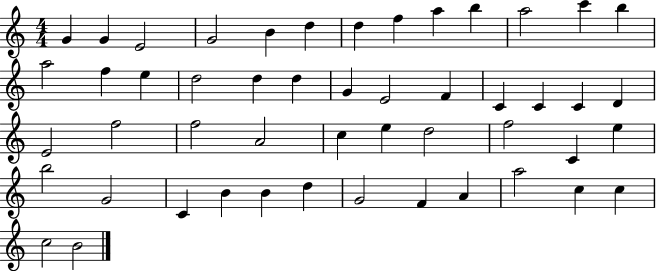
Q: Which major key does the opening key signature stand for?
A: C major